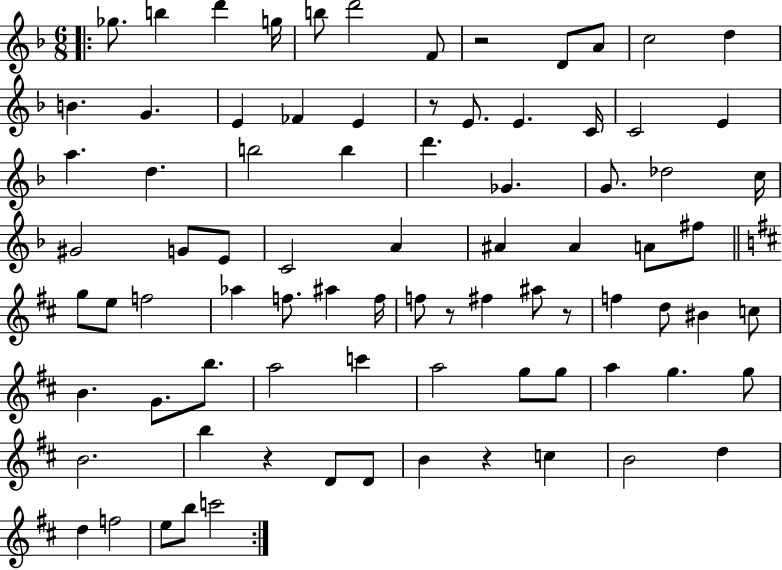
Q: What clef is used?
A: treble